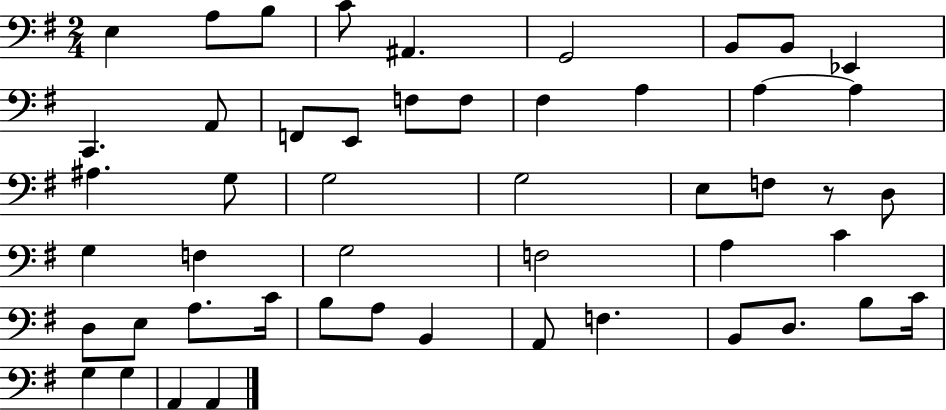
{
  \clef bass
  \numericTimeSignature
  \time 2/4
  \key g \major
  e4 a8 b8 | c'8 ais,4. | g,2 | b,8 b,8 ees,4 | \break c,4. a,8 | f,8 e,8 f8 f8 | fis4 a4 | a4~ a4 | \break ais4. g8 | g2 | g2 | e8 f8 r8 d8 | \break g4 f4 | g2 | f2 | a4 c'4 | \break d8 e8 a8. c'16 | b8 a8 b,4 | a,8 f4. | b,8 d8. b8 c'16 | \break g4 g4 | a,4 a,4 | \bar "|."
}